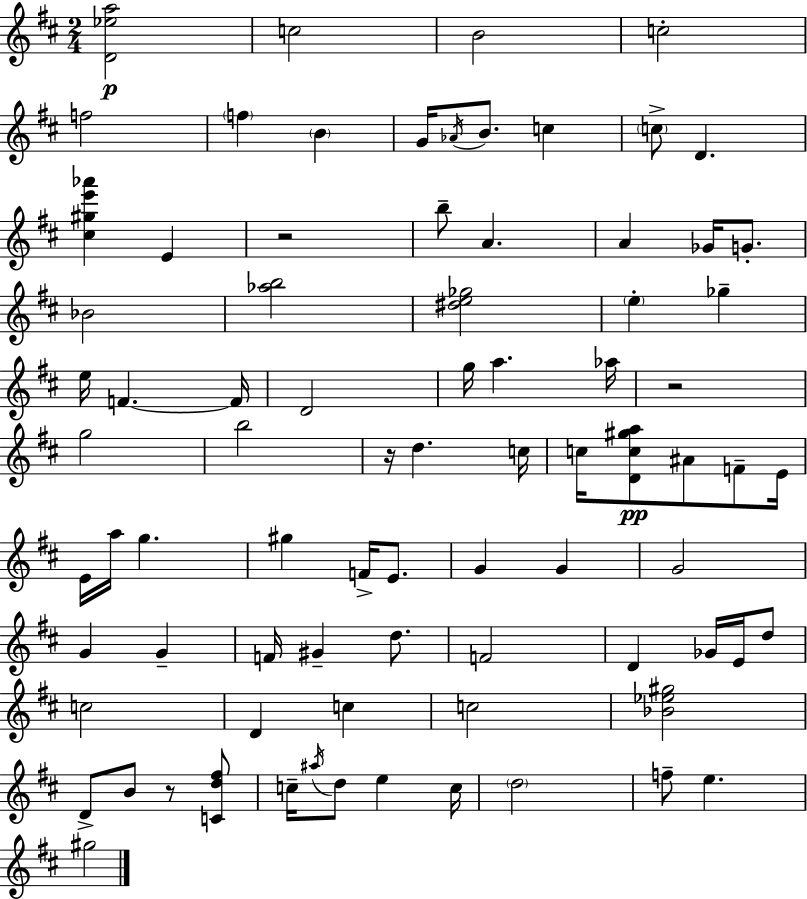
[D4,Eb5,A5]/h C5/h B4/h C5/h F5/h F5/q B4/q G4/s {Ab4/s} B4/e. C5/q C5/e D4/q. [C#5,G#5,E6,Ab6]/q E4/q R/h B5/e A4/q. A4/q Gb4/s G4/e. Bb4/h [Ab5,B5]/h [D#5,E5,Gb5]/h E5/q Gb5/q E5/s F4/q. F4/s D4/h G5/s A5/q. Ab5/s R/h G5/h B5/h R/s D5/q. C5/s C5/s [D4,C5,G#5,A5]/e A#4/e F4/e E4/s E4/s A5/s G5/q. G#5/q F4/s E4/e. G4/q G4/q G4/h G4/q G4/q F4/s G#4/q D5/e. F4/h D4/q Gb4/s E4/s D5/e C5/h D4/q C5/q C5/h [Bb4,Eb5,G#5]/h D4/e B4/e R/e [C4,D5,F#5]/e C5/s {A#5/s} D5/e E5/q C5/s D5/h F5/e E5/q. G#5/h